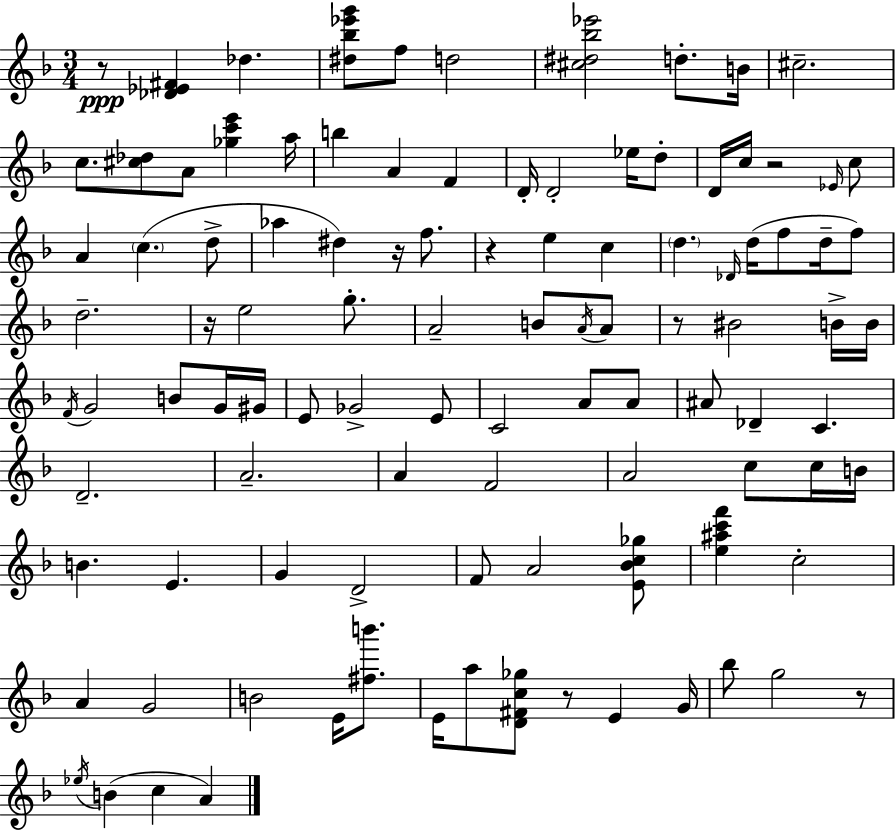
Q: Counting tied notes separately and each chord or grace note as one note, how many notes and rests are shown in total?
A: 104